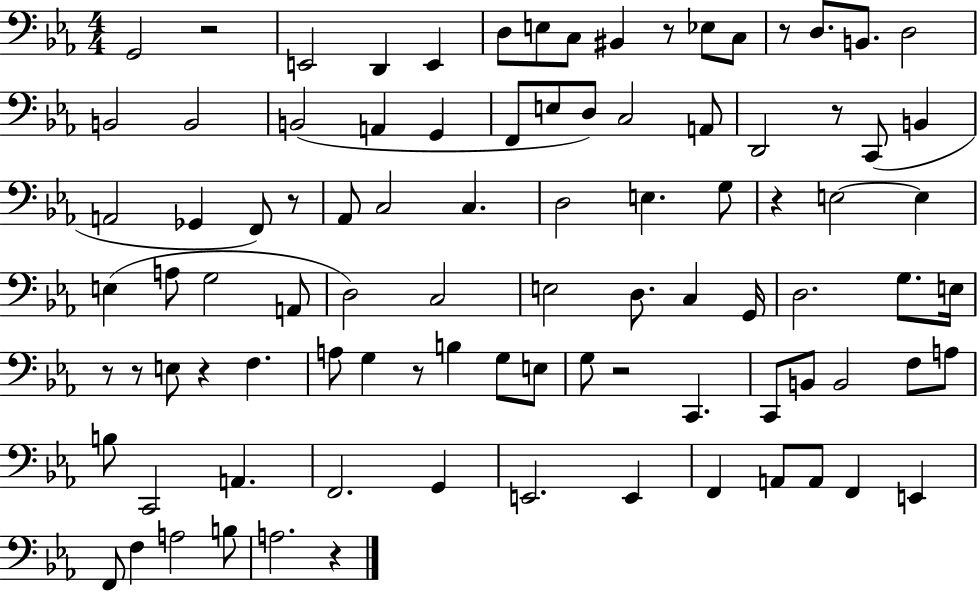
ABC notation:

X:1
T:
M:4/4
L:1/8
K:Eb clef=bass
G,,4 z4 | =E,,4 D,,2 =E,,2 | D, =E, C, ^B,,2 z _E, C, | z D,3/2 =B,,3/2 D,4 |
=B,,4 =B,,4 | (=B,,4 =A,,2 G,,2 | F,, =E, D,) C,4 =A,, | D,,4 z (C,, =B,,2 |
=A,,4 _G,,2 F,,) z | A,, C,4 C,3 | D,4 =E,3 G, | z2 =E,4- =E,2 |
(=E,2 =A, G,4 =A,, | D,4) C,4 | =E,4 D,3/2 C,2 G,,/2 | D,6 G,3/2 =E,/2 |
z z =E, z2 F,3 | =A, G,2 z =B,2 G, =E, | G, z4 C,,3 | C,, =B,, =B,,4 F, =A, |
=B, C,,4 =A,,3 | F,,6 G,,2 | =E,,6 =E,,2 | F,,2 =A,, =A,, F,,2 =E,,2 |
F,, F,2 =A,4 =B, | =A,6 z2 |]